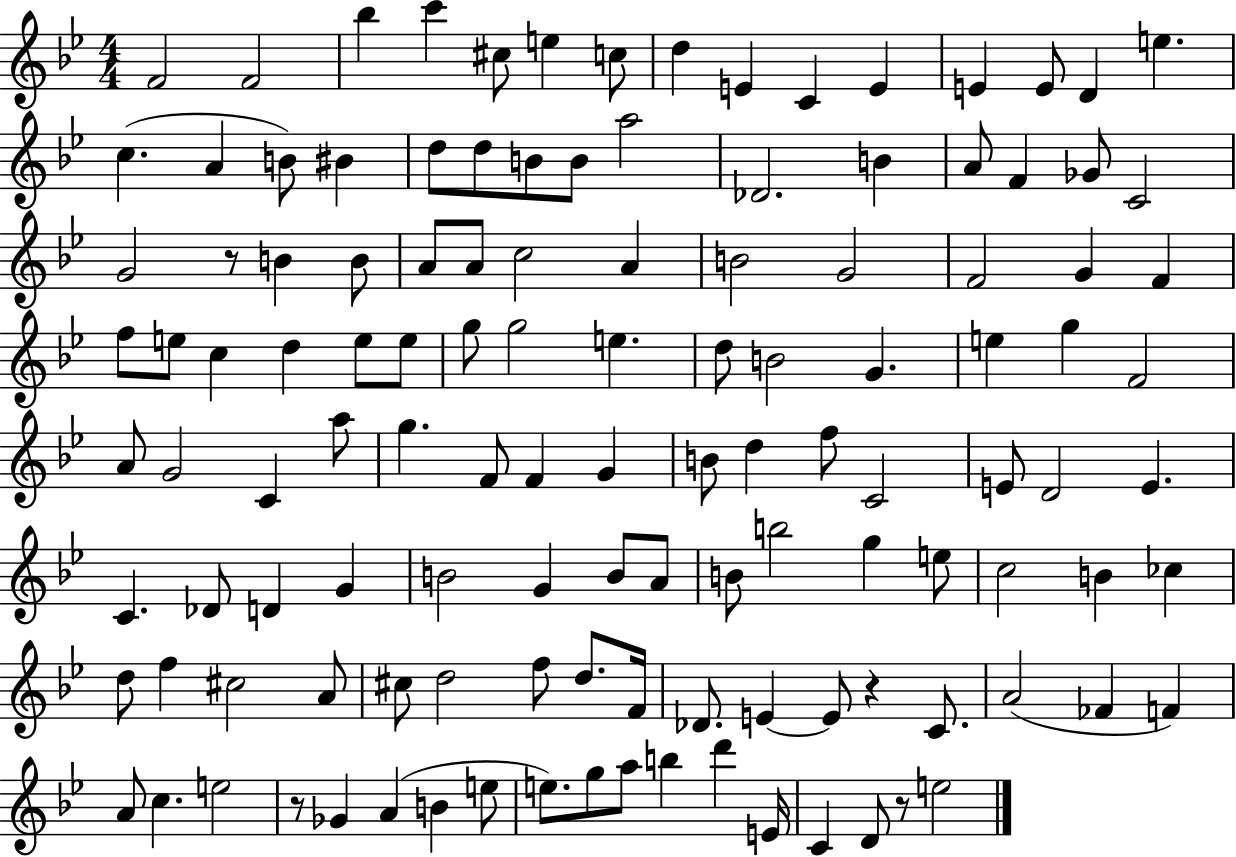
F4/h F4/h Bb5/q C6/q C#5/e E5/q C5/e D5/q E4/q C4/q E4/q E4/q E4/e D4/q E5/q. C5/q. A4/q B4/e B#4/q D5/e D5/e B4/e B4/e A5/h Db4/h. B4/q A4/e F4/q Gb4/e C4/h G4/h R/e B4/q B4/e A4/e A4/e C5/h A4/q B4/h G4/h F4/h G4/q F4/q F5/e E5/e C5/q D5/q E5/e E5/e G5/e G5/h E5/q. D5/e B4/h G4/q. E5/q G5/q F4/h A4/e G4/h C4/q A5/e G5/q. F4/e F4/q G4/q B4/e D5/q F5/e C4/h E4/e D4/h E4/q. C4/q. Db4/e D4/q G4/q B4/h G4/q B4/e A4/e B4/e B5/h G5/q E5/e C5/h B4/q Cb5/q D5/e F5/q C#5/h A4/e C#5/e D5/h F5/e D5/e. F4/s Db4/e. E4/q E4/e R/q C4/e. A4/h Fb4/q F4/q A4/e C5/q. E5/h R/e Gb4/q A4/q B4/q E5/e E5/e. G5/e A5/e B5/q D6/q E4/s C4/q D4/e R/e E5/h